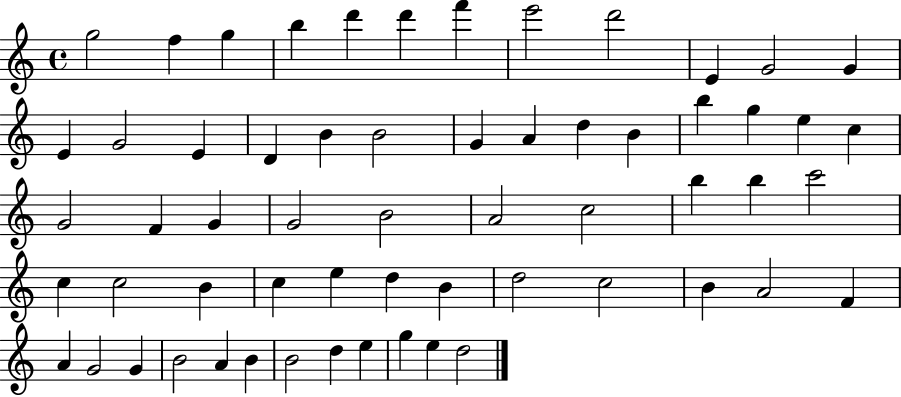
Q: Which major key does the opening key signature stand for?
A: C major